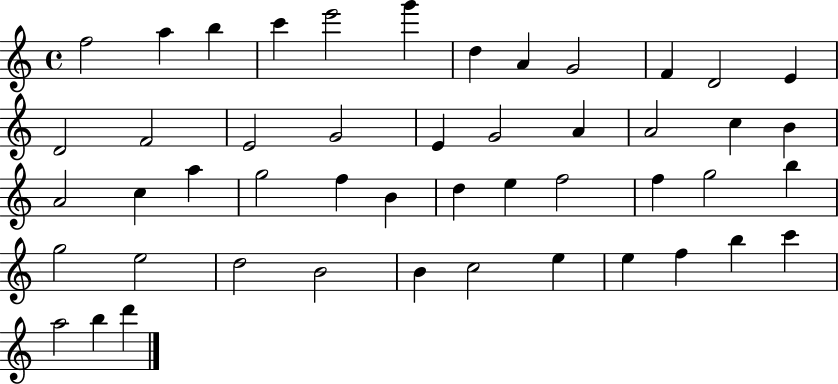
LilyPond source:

{
  \clef treble
  \time 4/4
  \defaultTimeSignature
  \key c \major
  f''2 a''4 b''4 | c'''4 e'''2 g'''4 | d''4 a'4 g'2 | f'4 d'2 e'4 | \break d'2 f'2 | e'2 g'2 | e'4 g'2 a'4 | a'2 c''4 b'4 | \break a'2 c''4 a''4 | g''2 f''4 b'4 | d''4 e''4 f''2 | f''4 g''2 b''4 | \break g''2 e''2 | d''2 b'2 | b'4 c''2 e''4 | e''4 f''4 b''4 c'''4 | \break a''2 b''4 d'''4 | \bar "|."
}